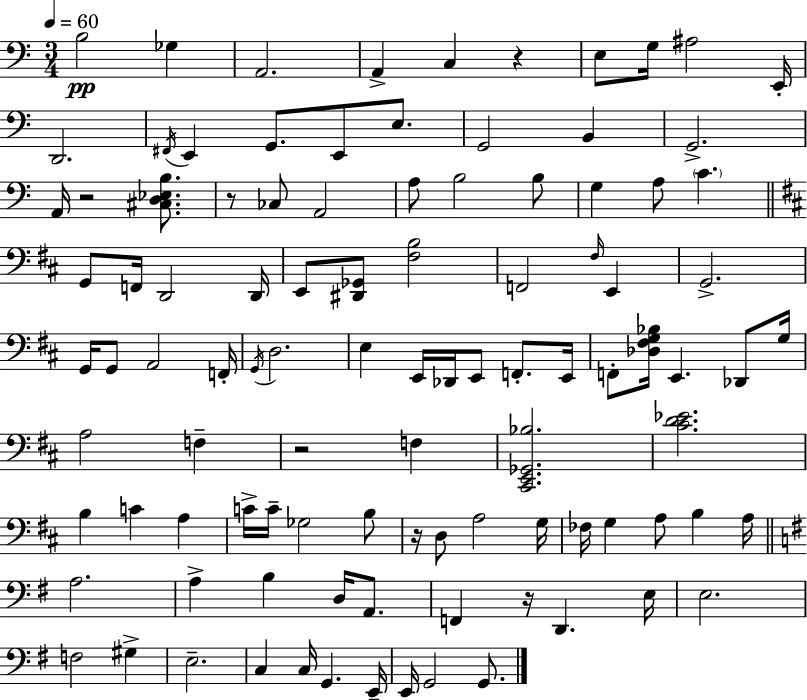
{
  \clef bass
  \numericTimeSignature
  \time 3/4
  \key a \minor
  \tempo 4 = 60
  b2\pp ges4 | a,2. | a,4-> c4 r4 | e8 g16 ais2 e,16-. | \break d,2. | \acciaccatura { fis,16 } e,4 g,8. e,8 e8. | g,2 b,4 | g,2.-> | \break a,16 r2 <cis d ees b>8. | r8 ces8 a,2 | a8 b2 b8 | g4 a8 \parenthesize c'4. | \break \bar "||" \break \key d \major g,8 f,16 d,2 d,16 | e,8 <dis, ges,>8 <fis b>2 | f,2 \grace { fis16 } e,4 | g,2.-> | \break g,16 g,8 a,2 f,16-. | \acciaccatura { g,16 } d2. | e4 e,16 des,16 e,8 f,8.-. e,16 | f,8-. <des fis g bes>16 e,4. des,8 g16 | \break a2 f4-- | r2 f4 | <cis, e, ges, bes>2. | <cis' d' ees'>2. | \break b4 c'4 a4 | c'16-> c'16-- ges2 b8 | r16 d8 a2 g16 | fes16 g4 a8 b4 a16 | \break \bar "||" \break \key e \minor a2. | a4-> b4 d16 a,8. | f,4 r16 d,4. e16 | e2. | \break f2 gis4-> | e2.-- | c4 c16 g,4. e,16-- | e,16 g,2 g,8. | \break \bar "|."
}